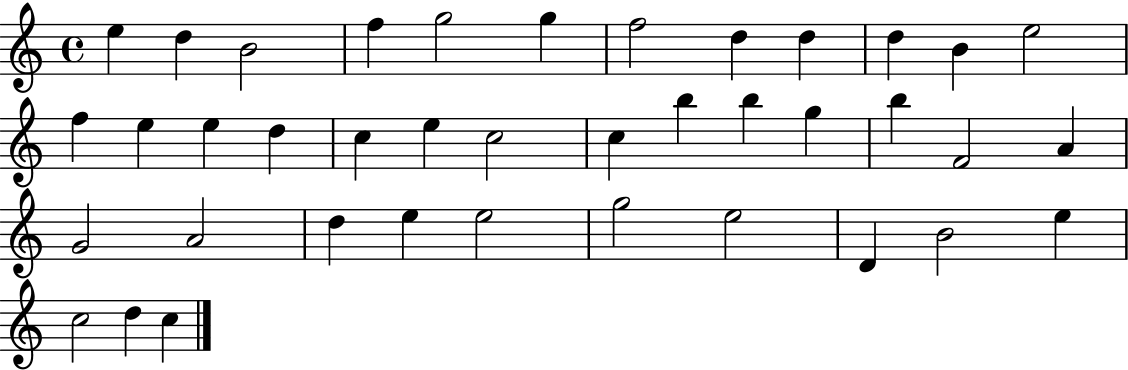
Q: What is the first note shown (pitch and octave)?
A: E5